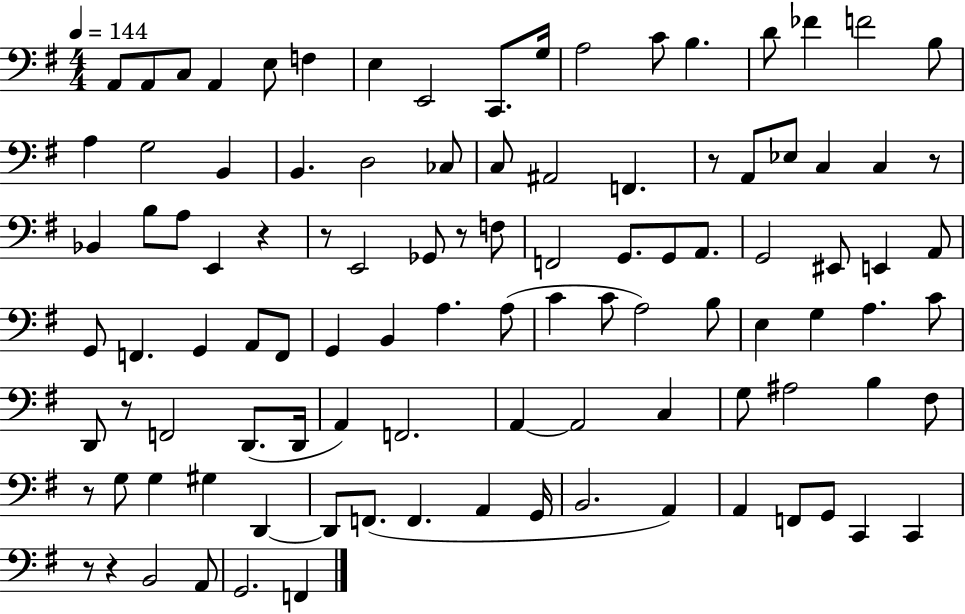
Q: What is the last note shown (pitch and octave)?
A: F2